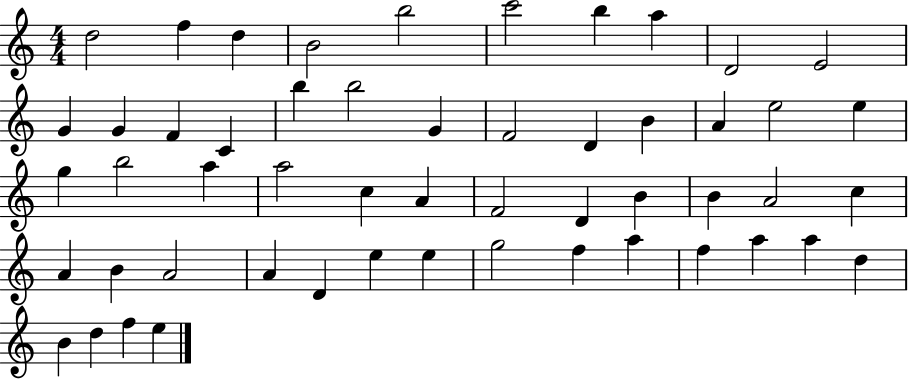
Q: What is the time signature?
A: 4/4